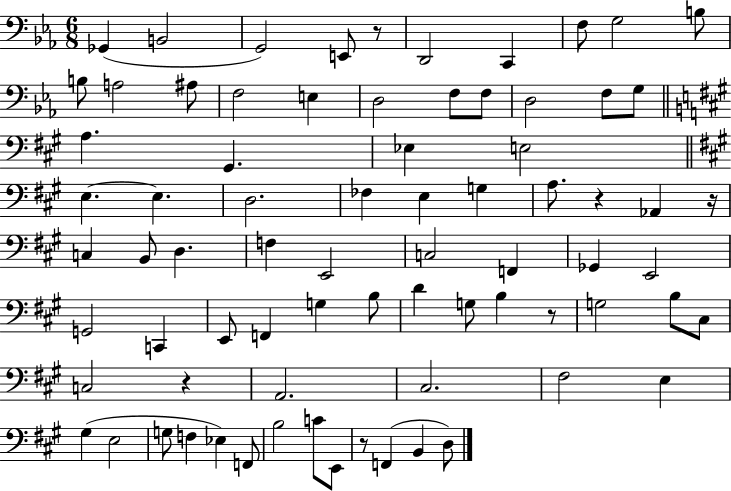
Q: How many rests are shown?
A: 6